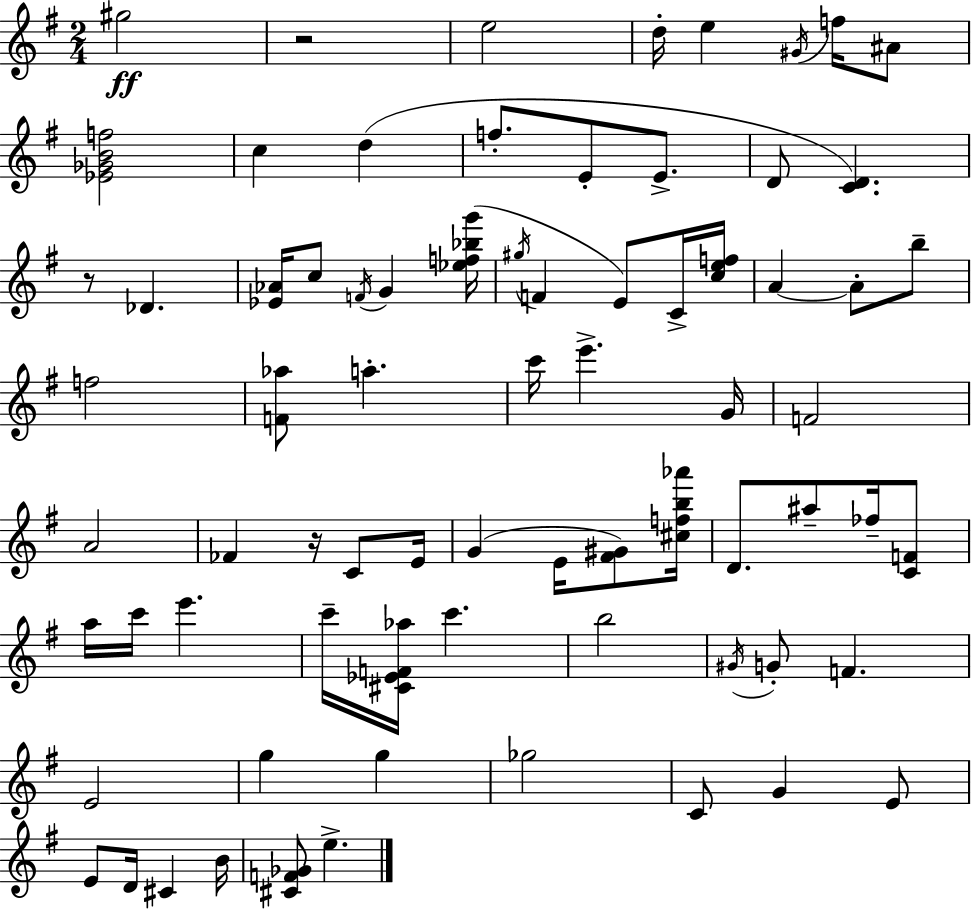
X:1
T:
M:2/4
L:1/8
K:G
!ff!^g4 | z4 | e4 | .d/2 e2 {/^G/2} =f/2 ^A |
[_E_GB=f]4 | c2 (d2 | .=f3/2 .E !accent!E3/2 | D [CD]3) |
z _D3 | [_E_A]/2 c {/=F/2} G2 ([_e=f_bg']/2 | {/^g/2} =F2 E) !accent!C/2 [ce=f]/2 | A2- .A !tenuto!b |
=f4 | [=F_a] .=a3 | c'/2 !accent!e'3 G/2 | =F4 |
A4 | _F2 z/2 C E/2 | (G2 E/2 [F^G]) [^c=fb_a']/2 | D3/2 !tenuto!^a !tenuto!_f/2 [C=F] |
a/2 c'/2 e'3 | !tenuto!c'/2 [^C_E=F_a]/2 =c'3 | b4 | {/^G/2} .=G =F3 |
E4 | g2 g2 | _g4 | C G2 E |
E D/2 ^C2 B/2 | [^C=F_G] !accent!e3 |]